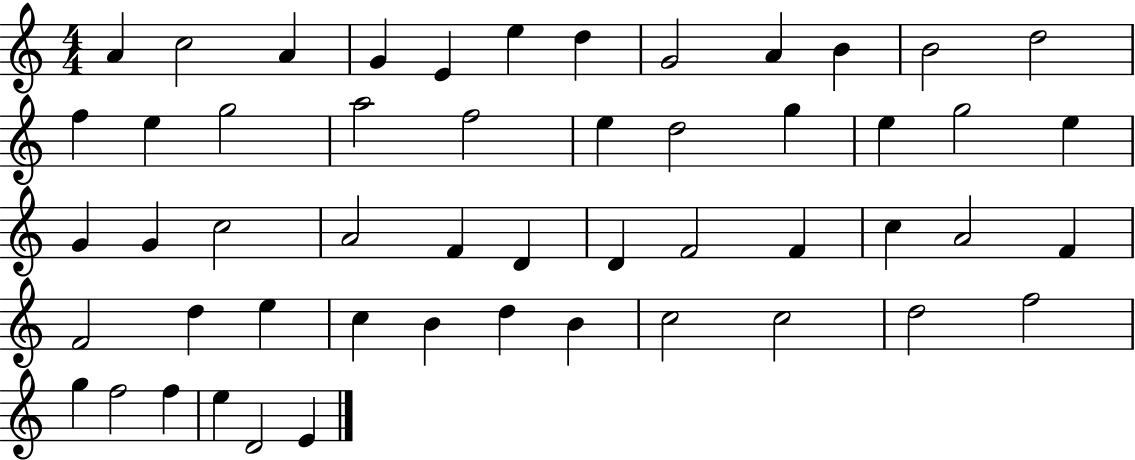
X:1
T:
M:4/4
L:1/8
K:C
A2 c4 A2 | G2 E2 e2 d2 | G4 A2 B2 | B4 d4 |
f2 e2 g4 | a4 f4 | e2 d4 g2 | e2 g4 e2 |
G2 G2 c4 | A4 F2 D2 | D2 F4 F2 | c2 A4 F2 |
F4 d2 e2 | c2 B2 d2 B2 | c4 c4 | d4 f4 |
g2 f4 f2 | e2 D4 E2 |]